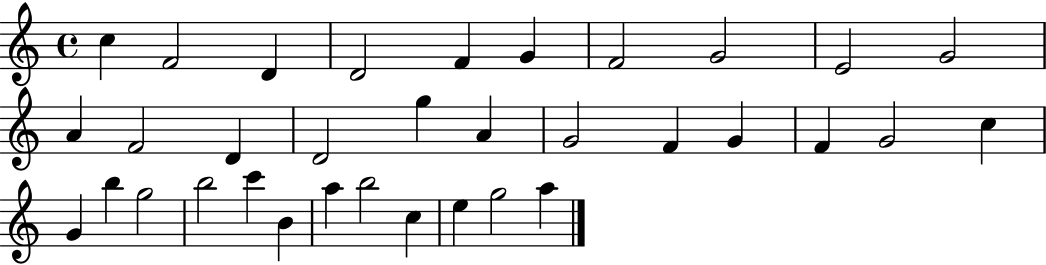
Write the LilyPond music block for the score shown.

{
  \clef treble
  \time 4/4
  \defaultTimeSignature
  \key c \major
  c''4 f'2 d'4 | d'2 f'4 g'4 | f'2 g'2 | e'2 g'2 | \break a'4 f'2 d'4 | d'2 g''4 a'4 | g'2 f'4 g'4 | f'4 g'2 c''4 | \break g'4 b''4 g''2 | b''2 c'''4 b'4 | a''4 b''2 c''4 | e''4 g''2 a''4 | \break \bar "|."
}